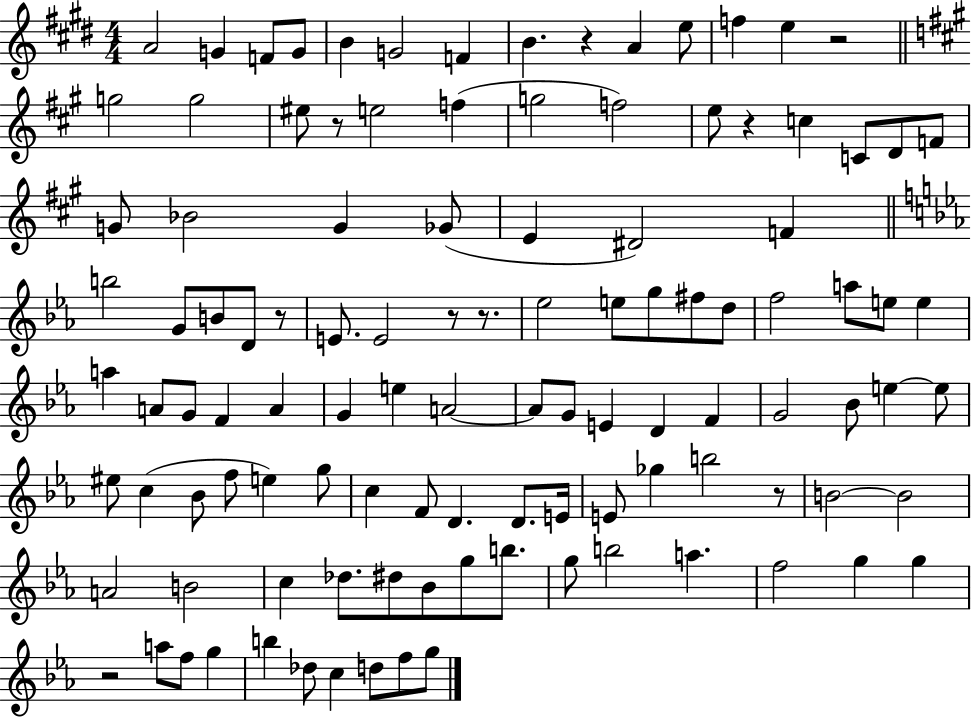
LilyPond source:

{
  \clef treble
  \numericTimeSignature
  \time 4/4
  \key e \major
  a'2 g'4 f'8 g'8 | b'4 g'2 f'4 | b'4. r4 a'4 e''8 | f''4 e''4 r2 | \break \bar "||" \break \key a \major g''2 g''2 | eis''8 r8 e''2 f''4( | g''2 f''2) | e''8 r4 c''4 c'8 d'8 f'8 | \break g'8 bes'2 g'4 ges'8( | e'4 dis'2) f'4 | \bar "||" \break \key c \minor b''2 g'8 b'8 d'8 r8 | e'8. e'2 r8 r8. | ees''2 e''8 g''8 fis''8 d''8 | f''2 a''8 e''8 e''4 | \break a''4 a'8 g'8 f'4 a'4 | g'4 e''4 a'2~ | a'8 g'8 e'4 d'4 f'4 | g'2 bes'8 e''4~ e''8 | \break eis''8 c''4( bes'8 f''8 e''4) g''8 | c''4 f'8 d'4. d'8. e'16 | e'8 ges''4 b''2 r8 | b'2~ b'2 | \break a'2 b'2 | c''4 des''8. dis''8 bes'8 g''8 b''8. | g''8 b''2 a''4. | f''2 g''4 g''4 | \break r2 a''8 f''8 g''4 | b''4 des''8 c''4 d''8 f''8 g''8 | \bar "|."
}